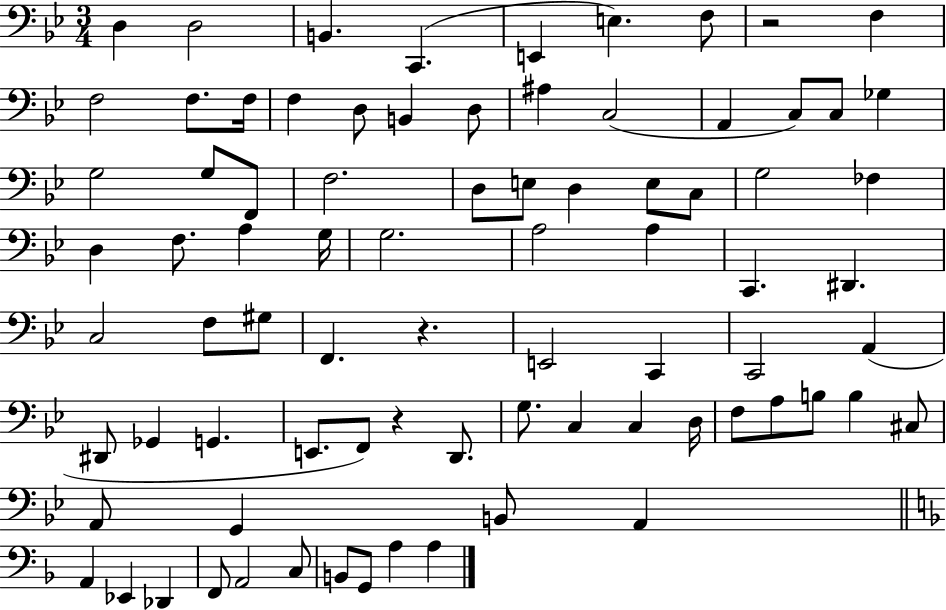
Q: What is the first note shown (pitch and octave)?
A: D3